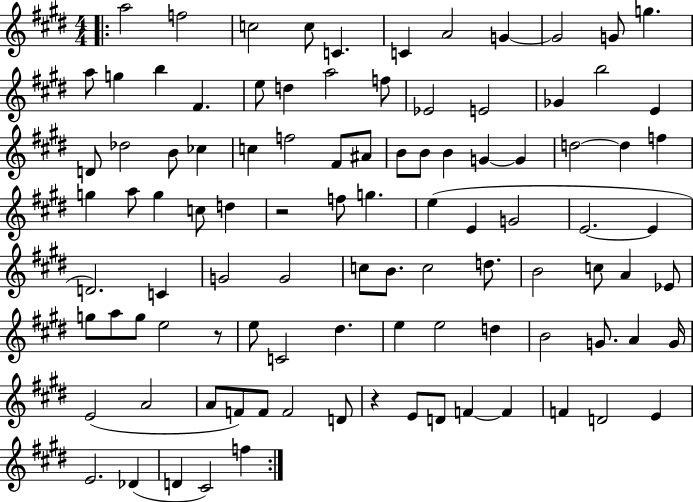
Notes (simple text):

A5/h F5/h C5/h C5/e C4/q. C4/q A4/h G4/q G4/h G4/e G5/q. A5/e G5/q B5/q F#4/q. E5/e D5/q A5/h F5/e Eb4/h E4/h Gb4/q B5/h E4/q D4/e Db5/h B4/e Cb5/q C5/q F5/h F#4/e A#4/e B4/e B4/e B4/q G4/q G4/q D5/h D5/q F5/q G5/q A5/e G5/q C5/e D5/q R/h F5/e G5/q. E5/q E4/q G4/h E4/h. E4/q D4/h. C4/q G4/h G4/h C5/e B4/e. C5/h D5/e. B4/h C5/e A4/q Eb4/e G5/e A5/e G5/e E5/h R/e E5/e C4/h D#5/q. E5/q E5/h D5/q B4/h G4/e. A4/q G4/s E4/h A4/h A4/e F4/e F4/e F4/h D4/e R/q E4/e D4/e F4/q F4/q F4/q D4/h E4/q E4/h. Db4/q D4/q C#4/h F5/q